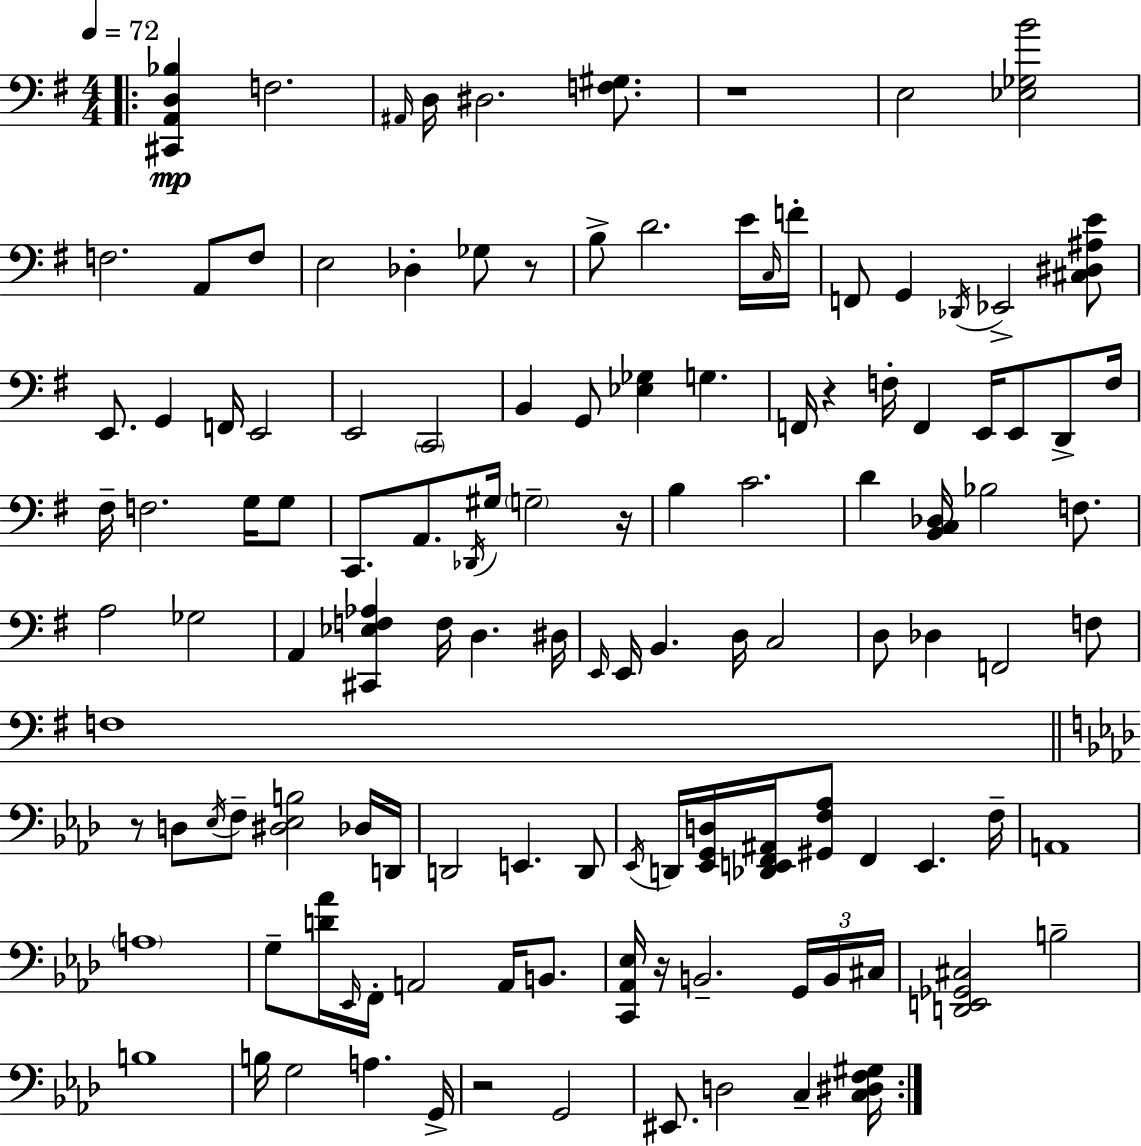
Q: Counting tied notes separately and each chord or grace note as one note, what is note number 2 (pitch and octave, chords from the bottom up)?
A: F3